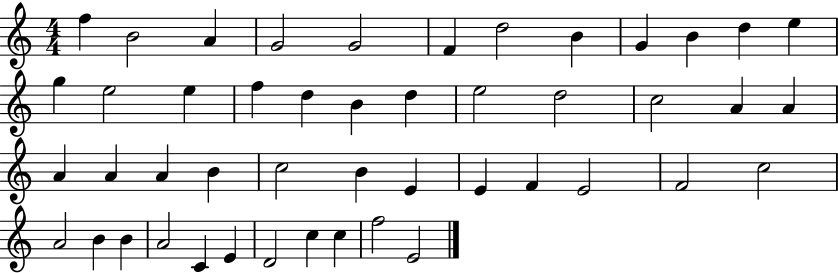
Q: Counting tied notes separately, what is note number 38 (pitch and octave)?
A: B4